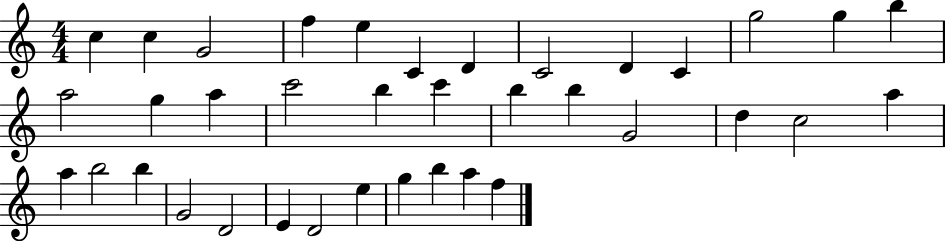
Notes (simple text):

C5/q C5/q G4/h F5/q E5/q C4/q D4/q C4/h D4/q C4/q G5/h G5/q B5/q A5/h G5/q A5/q C6/h B5/q C6/q B5/q B5/q G4/h D5/q C5/h A5/q A5/q B5/h B5/q G4/h D4/h E4/q D4/h E5/q G5/q B5/q A5/q F5/q